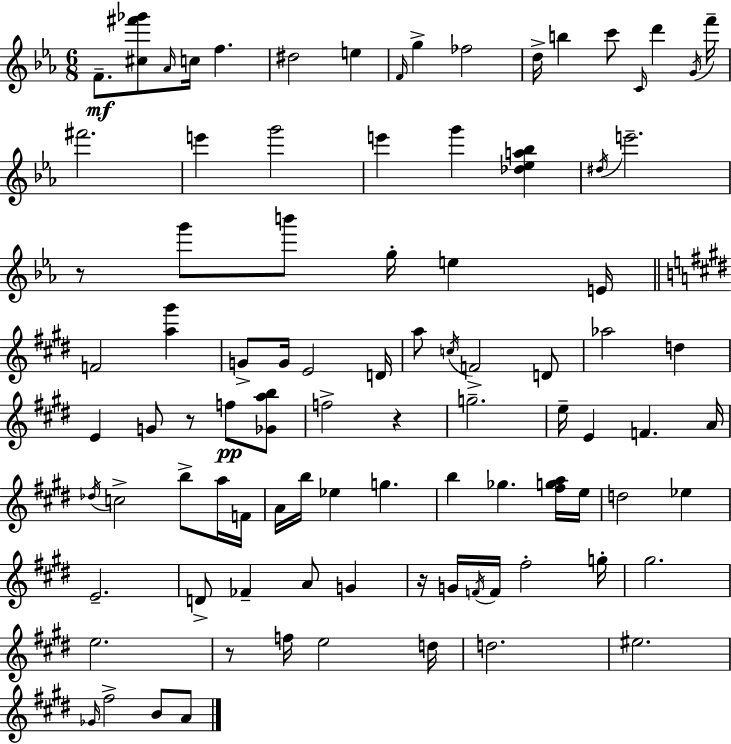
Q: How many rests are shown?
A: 5